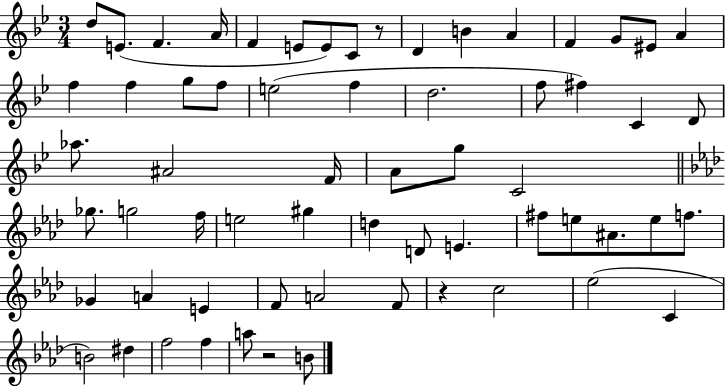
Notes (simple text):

D5/e E4/e. F4/q. A4/s F4/q E4/e E4/e C4/e R/e D4/q B4/q A4/q F4/q G4/e E#4/e A4/q F5/q F5/q G5/e F5/e E5/h F5/q D5/h. F5/e F#5/q C4/q D4/e Ab5/e. A#4/h F4/s A4/e G5/e C4/h Gb5/e. G5/h F5/s E5/h G#5/q D5/q D4/e E4/q. F#5/e E5/e A#4/e. E5/e F5/e. Gb4/q A4/q E4/q F4/e A4/h F4/e R/q C5/h Eb5/h C4/q B4/h D#5/q F5/h F5/q A5/e R/h B4/e